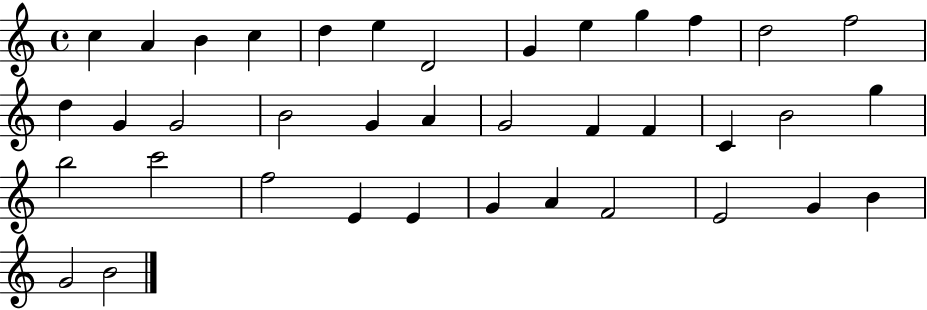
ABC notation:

X:1
T:
M:C
L:1/8
K:C
c2 A2 B2 c2 | d2 e2 D4 | G2 e2 g2 f2 | d4 f4 |
d2 G2 G4 | B4 G2 A2 | G4 F2 F2 | C2 B4 g2 |
b4 c'4 | f4 E2 E2 | G2 A2 F4 | E4 G2 B2 |
G4 B4 |]